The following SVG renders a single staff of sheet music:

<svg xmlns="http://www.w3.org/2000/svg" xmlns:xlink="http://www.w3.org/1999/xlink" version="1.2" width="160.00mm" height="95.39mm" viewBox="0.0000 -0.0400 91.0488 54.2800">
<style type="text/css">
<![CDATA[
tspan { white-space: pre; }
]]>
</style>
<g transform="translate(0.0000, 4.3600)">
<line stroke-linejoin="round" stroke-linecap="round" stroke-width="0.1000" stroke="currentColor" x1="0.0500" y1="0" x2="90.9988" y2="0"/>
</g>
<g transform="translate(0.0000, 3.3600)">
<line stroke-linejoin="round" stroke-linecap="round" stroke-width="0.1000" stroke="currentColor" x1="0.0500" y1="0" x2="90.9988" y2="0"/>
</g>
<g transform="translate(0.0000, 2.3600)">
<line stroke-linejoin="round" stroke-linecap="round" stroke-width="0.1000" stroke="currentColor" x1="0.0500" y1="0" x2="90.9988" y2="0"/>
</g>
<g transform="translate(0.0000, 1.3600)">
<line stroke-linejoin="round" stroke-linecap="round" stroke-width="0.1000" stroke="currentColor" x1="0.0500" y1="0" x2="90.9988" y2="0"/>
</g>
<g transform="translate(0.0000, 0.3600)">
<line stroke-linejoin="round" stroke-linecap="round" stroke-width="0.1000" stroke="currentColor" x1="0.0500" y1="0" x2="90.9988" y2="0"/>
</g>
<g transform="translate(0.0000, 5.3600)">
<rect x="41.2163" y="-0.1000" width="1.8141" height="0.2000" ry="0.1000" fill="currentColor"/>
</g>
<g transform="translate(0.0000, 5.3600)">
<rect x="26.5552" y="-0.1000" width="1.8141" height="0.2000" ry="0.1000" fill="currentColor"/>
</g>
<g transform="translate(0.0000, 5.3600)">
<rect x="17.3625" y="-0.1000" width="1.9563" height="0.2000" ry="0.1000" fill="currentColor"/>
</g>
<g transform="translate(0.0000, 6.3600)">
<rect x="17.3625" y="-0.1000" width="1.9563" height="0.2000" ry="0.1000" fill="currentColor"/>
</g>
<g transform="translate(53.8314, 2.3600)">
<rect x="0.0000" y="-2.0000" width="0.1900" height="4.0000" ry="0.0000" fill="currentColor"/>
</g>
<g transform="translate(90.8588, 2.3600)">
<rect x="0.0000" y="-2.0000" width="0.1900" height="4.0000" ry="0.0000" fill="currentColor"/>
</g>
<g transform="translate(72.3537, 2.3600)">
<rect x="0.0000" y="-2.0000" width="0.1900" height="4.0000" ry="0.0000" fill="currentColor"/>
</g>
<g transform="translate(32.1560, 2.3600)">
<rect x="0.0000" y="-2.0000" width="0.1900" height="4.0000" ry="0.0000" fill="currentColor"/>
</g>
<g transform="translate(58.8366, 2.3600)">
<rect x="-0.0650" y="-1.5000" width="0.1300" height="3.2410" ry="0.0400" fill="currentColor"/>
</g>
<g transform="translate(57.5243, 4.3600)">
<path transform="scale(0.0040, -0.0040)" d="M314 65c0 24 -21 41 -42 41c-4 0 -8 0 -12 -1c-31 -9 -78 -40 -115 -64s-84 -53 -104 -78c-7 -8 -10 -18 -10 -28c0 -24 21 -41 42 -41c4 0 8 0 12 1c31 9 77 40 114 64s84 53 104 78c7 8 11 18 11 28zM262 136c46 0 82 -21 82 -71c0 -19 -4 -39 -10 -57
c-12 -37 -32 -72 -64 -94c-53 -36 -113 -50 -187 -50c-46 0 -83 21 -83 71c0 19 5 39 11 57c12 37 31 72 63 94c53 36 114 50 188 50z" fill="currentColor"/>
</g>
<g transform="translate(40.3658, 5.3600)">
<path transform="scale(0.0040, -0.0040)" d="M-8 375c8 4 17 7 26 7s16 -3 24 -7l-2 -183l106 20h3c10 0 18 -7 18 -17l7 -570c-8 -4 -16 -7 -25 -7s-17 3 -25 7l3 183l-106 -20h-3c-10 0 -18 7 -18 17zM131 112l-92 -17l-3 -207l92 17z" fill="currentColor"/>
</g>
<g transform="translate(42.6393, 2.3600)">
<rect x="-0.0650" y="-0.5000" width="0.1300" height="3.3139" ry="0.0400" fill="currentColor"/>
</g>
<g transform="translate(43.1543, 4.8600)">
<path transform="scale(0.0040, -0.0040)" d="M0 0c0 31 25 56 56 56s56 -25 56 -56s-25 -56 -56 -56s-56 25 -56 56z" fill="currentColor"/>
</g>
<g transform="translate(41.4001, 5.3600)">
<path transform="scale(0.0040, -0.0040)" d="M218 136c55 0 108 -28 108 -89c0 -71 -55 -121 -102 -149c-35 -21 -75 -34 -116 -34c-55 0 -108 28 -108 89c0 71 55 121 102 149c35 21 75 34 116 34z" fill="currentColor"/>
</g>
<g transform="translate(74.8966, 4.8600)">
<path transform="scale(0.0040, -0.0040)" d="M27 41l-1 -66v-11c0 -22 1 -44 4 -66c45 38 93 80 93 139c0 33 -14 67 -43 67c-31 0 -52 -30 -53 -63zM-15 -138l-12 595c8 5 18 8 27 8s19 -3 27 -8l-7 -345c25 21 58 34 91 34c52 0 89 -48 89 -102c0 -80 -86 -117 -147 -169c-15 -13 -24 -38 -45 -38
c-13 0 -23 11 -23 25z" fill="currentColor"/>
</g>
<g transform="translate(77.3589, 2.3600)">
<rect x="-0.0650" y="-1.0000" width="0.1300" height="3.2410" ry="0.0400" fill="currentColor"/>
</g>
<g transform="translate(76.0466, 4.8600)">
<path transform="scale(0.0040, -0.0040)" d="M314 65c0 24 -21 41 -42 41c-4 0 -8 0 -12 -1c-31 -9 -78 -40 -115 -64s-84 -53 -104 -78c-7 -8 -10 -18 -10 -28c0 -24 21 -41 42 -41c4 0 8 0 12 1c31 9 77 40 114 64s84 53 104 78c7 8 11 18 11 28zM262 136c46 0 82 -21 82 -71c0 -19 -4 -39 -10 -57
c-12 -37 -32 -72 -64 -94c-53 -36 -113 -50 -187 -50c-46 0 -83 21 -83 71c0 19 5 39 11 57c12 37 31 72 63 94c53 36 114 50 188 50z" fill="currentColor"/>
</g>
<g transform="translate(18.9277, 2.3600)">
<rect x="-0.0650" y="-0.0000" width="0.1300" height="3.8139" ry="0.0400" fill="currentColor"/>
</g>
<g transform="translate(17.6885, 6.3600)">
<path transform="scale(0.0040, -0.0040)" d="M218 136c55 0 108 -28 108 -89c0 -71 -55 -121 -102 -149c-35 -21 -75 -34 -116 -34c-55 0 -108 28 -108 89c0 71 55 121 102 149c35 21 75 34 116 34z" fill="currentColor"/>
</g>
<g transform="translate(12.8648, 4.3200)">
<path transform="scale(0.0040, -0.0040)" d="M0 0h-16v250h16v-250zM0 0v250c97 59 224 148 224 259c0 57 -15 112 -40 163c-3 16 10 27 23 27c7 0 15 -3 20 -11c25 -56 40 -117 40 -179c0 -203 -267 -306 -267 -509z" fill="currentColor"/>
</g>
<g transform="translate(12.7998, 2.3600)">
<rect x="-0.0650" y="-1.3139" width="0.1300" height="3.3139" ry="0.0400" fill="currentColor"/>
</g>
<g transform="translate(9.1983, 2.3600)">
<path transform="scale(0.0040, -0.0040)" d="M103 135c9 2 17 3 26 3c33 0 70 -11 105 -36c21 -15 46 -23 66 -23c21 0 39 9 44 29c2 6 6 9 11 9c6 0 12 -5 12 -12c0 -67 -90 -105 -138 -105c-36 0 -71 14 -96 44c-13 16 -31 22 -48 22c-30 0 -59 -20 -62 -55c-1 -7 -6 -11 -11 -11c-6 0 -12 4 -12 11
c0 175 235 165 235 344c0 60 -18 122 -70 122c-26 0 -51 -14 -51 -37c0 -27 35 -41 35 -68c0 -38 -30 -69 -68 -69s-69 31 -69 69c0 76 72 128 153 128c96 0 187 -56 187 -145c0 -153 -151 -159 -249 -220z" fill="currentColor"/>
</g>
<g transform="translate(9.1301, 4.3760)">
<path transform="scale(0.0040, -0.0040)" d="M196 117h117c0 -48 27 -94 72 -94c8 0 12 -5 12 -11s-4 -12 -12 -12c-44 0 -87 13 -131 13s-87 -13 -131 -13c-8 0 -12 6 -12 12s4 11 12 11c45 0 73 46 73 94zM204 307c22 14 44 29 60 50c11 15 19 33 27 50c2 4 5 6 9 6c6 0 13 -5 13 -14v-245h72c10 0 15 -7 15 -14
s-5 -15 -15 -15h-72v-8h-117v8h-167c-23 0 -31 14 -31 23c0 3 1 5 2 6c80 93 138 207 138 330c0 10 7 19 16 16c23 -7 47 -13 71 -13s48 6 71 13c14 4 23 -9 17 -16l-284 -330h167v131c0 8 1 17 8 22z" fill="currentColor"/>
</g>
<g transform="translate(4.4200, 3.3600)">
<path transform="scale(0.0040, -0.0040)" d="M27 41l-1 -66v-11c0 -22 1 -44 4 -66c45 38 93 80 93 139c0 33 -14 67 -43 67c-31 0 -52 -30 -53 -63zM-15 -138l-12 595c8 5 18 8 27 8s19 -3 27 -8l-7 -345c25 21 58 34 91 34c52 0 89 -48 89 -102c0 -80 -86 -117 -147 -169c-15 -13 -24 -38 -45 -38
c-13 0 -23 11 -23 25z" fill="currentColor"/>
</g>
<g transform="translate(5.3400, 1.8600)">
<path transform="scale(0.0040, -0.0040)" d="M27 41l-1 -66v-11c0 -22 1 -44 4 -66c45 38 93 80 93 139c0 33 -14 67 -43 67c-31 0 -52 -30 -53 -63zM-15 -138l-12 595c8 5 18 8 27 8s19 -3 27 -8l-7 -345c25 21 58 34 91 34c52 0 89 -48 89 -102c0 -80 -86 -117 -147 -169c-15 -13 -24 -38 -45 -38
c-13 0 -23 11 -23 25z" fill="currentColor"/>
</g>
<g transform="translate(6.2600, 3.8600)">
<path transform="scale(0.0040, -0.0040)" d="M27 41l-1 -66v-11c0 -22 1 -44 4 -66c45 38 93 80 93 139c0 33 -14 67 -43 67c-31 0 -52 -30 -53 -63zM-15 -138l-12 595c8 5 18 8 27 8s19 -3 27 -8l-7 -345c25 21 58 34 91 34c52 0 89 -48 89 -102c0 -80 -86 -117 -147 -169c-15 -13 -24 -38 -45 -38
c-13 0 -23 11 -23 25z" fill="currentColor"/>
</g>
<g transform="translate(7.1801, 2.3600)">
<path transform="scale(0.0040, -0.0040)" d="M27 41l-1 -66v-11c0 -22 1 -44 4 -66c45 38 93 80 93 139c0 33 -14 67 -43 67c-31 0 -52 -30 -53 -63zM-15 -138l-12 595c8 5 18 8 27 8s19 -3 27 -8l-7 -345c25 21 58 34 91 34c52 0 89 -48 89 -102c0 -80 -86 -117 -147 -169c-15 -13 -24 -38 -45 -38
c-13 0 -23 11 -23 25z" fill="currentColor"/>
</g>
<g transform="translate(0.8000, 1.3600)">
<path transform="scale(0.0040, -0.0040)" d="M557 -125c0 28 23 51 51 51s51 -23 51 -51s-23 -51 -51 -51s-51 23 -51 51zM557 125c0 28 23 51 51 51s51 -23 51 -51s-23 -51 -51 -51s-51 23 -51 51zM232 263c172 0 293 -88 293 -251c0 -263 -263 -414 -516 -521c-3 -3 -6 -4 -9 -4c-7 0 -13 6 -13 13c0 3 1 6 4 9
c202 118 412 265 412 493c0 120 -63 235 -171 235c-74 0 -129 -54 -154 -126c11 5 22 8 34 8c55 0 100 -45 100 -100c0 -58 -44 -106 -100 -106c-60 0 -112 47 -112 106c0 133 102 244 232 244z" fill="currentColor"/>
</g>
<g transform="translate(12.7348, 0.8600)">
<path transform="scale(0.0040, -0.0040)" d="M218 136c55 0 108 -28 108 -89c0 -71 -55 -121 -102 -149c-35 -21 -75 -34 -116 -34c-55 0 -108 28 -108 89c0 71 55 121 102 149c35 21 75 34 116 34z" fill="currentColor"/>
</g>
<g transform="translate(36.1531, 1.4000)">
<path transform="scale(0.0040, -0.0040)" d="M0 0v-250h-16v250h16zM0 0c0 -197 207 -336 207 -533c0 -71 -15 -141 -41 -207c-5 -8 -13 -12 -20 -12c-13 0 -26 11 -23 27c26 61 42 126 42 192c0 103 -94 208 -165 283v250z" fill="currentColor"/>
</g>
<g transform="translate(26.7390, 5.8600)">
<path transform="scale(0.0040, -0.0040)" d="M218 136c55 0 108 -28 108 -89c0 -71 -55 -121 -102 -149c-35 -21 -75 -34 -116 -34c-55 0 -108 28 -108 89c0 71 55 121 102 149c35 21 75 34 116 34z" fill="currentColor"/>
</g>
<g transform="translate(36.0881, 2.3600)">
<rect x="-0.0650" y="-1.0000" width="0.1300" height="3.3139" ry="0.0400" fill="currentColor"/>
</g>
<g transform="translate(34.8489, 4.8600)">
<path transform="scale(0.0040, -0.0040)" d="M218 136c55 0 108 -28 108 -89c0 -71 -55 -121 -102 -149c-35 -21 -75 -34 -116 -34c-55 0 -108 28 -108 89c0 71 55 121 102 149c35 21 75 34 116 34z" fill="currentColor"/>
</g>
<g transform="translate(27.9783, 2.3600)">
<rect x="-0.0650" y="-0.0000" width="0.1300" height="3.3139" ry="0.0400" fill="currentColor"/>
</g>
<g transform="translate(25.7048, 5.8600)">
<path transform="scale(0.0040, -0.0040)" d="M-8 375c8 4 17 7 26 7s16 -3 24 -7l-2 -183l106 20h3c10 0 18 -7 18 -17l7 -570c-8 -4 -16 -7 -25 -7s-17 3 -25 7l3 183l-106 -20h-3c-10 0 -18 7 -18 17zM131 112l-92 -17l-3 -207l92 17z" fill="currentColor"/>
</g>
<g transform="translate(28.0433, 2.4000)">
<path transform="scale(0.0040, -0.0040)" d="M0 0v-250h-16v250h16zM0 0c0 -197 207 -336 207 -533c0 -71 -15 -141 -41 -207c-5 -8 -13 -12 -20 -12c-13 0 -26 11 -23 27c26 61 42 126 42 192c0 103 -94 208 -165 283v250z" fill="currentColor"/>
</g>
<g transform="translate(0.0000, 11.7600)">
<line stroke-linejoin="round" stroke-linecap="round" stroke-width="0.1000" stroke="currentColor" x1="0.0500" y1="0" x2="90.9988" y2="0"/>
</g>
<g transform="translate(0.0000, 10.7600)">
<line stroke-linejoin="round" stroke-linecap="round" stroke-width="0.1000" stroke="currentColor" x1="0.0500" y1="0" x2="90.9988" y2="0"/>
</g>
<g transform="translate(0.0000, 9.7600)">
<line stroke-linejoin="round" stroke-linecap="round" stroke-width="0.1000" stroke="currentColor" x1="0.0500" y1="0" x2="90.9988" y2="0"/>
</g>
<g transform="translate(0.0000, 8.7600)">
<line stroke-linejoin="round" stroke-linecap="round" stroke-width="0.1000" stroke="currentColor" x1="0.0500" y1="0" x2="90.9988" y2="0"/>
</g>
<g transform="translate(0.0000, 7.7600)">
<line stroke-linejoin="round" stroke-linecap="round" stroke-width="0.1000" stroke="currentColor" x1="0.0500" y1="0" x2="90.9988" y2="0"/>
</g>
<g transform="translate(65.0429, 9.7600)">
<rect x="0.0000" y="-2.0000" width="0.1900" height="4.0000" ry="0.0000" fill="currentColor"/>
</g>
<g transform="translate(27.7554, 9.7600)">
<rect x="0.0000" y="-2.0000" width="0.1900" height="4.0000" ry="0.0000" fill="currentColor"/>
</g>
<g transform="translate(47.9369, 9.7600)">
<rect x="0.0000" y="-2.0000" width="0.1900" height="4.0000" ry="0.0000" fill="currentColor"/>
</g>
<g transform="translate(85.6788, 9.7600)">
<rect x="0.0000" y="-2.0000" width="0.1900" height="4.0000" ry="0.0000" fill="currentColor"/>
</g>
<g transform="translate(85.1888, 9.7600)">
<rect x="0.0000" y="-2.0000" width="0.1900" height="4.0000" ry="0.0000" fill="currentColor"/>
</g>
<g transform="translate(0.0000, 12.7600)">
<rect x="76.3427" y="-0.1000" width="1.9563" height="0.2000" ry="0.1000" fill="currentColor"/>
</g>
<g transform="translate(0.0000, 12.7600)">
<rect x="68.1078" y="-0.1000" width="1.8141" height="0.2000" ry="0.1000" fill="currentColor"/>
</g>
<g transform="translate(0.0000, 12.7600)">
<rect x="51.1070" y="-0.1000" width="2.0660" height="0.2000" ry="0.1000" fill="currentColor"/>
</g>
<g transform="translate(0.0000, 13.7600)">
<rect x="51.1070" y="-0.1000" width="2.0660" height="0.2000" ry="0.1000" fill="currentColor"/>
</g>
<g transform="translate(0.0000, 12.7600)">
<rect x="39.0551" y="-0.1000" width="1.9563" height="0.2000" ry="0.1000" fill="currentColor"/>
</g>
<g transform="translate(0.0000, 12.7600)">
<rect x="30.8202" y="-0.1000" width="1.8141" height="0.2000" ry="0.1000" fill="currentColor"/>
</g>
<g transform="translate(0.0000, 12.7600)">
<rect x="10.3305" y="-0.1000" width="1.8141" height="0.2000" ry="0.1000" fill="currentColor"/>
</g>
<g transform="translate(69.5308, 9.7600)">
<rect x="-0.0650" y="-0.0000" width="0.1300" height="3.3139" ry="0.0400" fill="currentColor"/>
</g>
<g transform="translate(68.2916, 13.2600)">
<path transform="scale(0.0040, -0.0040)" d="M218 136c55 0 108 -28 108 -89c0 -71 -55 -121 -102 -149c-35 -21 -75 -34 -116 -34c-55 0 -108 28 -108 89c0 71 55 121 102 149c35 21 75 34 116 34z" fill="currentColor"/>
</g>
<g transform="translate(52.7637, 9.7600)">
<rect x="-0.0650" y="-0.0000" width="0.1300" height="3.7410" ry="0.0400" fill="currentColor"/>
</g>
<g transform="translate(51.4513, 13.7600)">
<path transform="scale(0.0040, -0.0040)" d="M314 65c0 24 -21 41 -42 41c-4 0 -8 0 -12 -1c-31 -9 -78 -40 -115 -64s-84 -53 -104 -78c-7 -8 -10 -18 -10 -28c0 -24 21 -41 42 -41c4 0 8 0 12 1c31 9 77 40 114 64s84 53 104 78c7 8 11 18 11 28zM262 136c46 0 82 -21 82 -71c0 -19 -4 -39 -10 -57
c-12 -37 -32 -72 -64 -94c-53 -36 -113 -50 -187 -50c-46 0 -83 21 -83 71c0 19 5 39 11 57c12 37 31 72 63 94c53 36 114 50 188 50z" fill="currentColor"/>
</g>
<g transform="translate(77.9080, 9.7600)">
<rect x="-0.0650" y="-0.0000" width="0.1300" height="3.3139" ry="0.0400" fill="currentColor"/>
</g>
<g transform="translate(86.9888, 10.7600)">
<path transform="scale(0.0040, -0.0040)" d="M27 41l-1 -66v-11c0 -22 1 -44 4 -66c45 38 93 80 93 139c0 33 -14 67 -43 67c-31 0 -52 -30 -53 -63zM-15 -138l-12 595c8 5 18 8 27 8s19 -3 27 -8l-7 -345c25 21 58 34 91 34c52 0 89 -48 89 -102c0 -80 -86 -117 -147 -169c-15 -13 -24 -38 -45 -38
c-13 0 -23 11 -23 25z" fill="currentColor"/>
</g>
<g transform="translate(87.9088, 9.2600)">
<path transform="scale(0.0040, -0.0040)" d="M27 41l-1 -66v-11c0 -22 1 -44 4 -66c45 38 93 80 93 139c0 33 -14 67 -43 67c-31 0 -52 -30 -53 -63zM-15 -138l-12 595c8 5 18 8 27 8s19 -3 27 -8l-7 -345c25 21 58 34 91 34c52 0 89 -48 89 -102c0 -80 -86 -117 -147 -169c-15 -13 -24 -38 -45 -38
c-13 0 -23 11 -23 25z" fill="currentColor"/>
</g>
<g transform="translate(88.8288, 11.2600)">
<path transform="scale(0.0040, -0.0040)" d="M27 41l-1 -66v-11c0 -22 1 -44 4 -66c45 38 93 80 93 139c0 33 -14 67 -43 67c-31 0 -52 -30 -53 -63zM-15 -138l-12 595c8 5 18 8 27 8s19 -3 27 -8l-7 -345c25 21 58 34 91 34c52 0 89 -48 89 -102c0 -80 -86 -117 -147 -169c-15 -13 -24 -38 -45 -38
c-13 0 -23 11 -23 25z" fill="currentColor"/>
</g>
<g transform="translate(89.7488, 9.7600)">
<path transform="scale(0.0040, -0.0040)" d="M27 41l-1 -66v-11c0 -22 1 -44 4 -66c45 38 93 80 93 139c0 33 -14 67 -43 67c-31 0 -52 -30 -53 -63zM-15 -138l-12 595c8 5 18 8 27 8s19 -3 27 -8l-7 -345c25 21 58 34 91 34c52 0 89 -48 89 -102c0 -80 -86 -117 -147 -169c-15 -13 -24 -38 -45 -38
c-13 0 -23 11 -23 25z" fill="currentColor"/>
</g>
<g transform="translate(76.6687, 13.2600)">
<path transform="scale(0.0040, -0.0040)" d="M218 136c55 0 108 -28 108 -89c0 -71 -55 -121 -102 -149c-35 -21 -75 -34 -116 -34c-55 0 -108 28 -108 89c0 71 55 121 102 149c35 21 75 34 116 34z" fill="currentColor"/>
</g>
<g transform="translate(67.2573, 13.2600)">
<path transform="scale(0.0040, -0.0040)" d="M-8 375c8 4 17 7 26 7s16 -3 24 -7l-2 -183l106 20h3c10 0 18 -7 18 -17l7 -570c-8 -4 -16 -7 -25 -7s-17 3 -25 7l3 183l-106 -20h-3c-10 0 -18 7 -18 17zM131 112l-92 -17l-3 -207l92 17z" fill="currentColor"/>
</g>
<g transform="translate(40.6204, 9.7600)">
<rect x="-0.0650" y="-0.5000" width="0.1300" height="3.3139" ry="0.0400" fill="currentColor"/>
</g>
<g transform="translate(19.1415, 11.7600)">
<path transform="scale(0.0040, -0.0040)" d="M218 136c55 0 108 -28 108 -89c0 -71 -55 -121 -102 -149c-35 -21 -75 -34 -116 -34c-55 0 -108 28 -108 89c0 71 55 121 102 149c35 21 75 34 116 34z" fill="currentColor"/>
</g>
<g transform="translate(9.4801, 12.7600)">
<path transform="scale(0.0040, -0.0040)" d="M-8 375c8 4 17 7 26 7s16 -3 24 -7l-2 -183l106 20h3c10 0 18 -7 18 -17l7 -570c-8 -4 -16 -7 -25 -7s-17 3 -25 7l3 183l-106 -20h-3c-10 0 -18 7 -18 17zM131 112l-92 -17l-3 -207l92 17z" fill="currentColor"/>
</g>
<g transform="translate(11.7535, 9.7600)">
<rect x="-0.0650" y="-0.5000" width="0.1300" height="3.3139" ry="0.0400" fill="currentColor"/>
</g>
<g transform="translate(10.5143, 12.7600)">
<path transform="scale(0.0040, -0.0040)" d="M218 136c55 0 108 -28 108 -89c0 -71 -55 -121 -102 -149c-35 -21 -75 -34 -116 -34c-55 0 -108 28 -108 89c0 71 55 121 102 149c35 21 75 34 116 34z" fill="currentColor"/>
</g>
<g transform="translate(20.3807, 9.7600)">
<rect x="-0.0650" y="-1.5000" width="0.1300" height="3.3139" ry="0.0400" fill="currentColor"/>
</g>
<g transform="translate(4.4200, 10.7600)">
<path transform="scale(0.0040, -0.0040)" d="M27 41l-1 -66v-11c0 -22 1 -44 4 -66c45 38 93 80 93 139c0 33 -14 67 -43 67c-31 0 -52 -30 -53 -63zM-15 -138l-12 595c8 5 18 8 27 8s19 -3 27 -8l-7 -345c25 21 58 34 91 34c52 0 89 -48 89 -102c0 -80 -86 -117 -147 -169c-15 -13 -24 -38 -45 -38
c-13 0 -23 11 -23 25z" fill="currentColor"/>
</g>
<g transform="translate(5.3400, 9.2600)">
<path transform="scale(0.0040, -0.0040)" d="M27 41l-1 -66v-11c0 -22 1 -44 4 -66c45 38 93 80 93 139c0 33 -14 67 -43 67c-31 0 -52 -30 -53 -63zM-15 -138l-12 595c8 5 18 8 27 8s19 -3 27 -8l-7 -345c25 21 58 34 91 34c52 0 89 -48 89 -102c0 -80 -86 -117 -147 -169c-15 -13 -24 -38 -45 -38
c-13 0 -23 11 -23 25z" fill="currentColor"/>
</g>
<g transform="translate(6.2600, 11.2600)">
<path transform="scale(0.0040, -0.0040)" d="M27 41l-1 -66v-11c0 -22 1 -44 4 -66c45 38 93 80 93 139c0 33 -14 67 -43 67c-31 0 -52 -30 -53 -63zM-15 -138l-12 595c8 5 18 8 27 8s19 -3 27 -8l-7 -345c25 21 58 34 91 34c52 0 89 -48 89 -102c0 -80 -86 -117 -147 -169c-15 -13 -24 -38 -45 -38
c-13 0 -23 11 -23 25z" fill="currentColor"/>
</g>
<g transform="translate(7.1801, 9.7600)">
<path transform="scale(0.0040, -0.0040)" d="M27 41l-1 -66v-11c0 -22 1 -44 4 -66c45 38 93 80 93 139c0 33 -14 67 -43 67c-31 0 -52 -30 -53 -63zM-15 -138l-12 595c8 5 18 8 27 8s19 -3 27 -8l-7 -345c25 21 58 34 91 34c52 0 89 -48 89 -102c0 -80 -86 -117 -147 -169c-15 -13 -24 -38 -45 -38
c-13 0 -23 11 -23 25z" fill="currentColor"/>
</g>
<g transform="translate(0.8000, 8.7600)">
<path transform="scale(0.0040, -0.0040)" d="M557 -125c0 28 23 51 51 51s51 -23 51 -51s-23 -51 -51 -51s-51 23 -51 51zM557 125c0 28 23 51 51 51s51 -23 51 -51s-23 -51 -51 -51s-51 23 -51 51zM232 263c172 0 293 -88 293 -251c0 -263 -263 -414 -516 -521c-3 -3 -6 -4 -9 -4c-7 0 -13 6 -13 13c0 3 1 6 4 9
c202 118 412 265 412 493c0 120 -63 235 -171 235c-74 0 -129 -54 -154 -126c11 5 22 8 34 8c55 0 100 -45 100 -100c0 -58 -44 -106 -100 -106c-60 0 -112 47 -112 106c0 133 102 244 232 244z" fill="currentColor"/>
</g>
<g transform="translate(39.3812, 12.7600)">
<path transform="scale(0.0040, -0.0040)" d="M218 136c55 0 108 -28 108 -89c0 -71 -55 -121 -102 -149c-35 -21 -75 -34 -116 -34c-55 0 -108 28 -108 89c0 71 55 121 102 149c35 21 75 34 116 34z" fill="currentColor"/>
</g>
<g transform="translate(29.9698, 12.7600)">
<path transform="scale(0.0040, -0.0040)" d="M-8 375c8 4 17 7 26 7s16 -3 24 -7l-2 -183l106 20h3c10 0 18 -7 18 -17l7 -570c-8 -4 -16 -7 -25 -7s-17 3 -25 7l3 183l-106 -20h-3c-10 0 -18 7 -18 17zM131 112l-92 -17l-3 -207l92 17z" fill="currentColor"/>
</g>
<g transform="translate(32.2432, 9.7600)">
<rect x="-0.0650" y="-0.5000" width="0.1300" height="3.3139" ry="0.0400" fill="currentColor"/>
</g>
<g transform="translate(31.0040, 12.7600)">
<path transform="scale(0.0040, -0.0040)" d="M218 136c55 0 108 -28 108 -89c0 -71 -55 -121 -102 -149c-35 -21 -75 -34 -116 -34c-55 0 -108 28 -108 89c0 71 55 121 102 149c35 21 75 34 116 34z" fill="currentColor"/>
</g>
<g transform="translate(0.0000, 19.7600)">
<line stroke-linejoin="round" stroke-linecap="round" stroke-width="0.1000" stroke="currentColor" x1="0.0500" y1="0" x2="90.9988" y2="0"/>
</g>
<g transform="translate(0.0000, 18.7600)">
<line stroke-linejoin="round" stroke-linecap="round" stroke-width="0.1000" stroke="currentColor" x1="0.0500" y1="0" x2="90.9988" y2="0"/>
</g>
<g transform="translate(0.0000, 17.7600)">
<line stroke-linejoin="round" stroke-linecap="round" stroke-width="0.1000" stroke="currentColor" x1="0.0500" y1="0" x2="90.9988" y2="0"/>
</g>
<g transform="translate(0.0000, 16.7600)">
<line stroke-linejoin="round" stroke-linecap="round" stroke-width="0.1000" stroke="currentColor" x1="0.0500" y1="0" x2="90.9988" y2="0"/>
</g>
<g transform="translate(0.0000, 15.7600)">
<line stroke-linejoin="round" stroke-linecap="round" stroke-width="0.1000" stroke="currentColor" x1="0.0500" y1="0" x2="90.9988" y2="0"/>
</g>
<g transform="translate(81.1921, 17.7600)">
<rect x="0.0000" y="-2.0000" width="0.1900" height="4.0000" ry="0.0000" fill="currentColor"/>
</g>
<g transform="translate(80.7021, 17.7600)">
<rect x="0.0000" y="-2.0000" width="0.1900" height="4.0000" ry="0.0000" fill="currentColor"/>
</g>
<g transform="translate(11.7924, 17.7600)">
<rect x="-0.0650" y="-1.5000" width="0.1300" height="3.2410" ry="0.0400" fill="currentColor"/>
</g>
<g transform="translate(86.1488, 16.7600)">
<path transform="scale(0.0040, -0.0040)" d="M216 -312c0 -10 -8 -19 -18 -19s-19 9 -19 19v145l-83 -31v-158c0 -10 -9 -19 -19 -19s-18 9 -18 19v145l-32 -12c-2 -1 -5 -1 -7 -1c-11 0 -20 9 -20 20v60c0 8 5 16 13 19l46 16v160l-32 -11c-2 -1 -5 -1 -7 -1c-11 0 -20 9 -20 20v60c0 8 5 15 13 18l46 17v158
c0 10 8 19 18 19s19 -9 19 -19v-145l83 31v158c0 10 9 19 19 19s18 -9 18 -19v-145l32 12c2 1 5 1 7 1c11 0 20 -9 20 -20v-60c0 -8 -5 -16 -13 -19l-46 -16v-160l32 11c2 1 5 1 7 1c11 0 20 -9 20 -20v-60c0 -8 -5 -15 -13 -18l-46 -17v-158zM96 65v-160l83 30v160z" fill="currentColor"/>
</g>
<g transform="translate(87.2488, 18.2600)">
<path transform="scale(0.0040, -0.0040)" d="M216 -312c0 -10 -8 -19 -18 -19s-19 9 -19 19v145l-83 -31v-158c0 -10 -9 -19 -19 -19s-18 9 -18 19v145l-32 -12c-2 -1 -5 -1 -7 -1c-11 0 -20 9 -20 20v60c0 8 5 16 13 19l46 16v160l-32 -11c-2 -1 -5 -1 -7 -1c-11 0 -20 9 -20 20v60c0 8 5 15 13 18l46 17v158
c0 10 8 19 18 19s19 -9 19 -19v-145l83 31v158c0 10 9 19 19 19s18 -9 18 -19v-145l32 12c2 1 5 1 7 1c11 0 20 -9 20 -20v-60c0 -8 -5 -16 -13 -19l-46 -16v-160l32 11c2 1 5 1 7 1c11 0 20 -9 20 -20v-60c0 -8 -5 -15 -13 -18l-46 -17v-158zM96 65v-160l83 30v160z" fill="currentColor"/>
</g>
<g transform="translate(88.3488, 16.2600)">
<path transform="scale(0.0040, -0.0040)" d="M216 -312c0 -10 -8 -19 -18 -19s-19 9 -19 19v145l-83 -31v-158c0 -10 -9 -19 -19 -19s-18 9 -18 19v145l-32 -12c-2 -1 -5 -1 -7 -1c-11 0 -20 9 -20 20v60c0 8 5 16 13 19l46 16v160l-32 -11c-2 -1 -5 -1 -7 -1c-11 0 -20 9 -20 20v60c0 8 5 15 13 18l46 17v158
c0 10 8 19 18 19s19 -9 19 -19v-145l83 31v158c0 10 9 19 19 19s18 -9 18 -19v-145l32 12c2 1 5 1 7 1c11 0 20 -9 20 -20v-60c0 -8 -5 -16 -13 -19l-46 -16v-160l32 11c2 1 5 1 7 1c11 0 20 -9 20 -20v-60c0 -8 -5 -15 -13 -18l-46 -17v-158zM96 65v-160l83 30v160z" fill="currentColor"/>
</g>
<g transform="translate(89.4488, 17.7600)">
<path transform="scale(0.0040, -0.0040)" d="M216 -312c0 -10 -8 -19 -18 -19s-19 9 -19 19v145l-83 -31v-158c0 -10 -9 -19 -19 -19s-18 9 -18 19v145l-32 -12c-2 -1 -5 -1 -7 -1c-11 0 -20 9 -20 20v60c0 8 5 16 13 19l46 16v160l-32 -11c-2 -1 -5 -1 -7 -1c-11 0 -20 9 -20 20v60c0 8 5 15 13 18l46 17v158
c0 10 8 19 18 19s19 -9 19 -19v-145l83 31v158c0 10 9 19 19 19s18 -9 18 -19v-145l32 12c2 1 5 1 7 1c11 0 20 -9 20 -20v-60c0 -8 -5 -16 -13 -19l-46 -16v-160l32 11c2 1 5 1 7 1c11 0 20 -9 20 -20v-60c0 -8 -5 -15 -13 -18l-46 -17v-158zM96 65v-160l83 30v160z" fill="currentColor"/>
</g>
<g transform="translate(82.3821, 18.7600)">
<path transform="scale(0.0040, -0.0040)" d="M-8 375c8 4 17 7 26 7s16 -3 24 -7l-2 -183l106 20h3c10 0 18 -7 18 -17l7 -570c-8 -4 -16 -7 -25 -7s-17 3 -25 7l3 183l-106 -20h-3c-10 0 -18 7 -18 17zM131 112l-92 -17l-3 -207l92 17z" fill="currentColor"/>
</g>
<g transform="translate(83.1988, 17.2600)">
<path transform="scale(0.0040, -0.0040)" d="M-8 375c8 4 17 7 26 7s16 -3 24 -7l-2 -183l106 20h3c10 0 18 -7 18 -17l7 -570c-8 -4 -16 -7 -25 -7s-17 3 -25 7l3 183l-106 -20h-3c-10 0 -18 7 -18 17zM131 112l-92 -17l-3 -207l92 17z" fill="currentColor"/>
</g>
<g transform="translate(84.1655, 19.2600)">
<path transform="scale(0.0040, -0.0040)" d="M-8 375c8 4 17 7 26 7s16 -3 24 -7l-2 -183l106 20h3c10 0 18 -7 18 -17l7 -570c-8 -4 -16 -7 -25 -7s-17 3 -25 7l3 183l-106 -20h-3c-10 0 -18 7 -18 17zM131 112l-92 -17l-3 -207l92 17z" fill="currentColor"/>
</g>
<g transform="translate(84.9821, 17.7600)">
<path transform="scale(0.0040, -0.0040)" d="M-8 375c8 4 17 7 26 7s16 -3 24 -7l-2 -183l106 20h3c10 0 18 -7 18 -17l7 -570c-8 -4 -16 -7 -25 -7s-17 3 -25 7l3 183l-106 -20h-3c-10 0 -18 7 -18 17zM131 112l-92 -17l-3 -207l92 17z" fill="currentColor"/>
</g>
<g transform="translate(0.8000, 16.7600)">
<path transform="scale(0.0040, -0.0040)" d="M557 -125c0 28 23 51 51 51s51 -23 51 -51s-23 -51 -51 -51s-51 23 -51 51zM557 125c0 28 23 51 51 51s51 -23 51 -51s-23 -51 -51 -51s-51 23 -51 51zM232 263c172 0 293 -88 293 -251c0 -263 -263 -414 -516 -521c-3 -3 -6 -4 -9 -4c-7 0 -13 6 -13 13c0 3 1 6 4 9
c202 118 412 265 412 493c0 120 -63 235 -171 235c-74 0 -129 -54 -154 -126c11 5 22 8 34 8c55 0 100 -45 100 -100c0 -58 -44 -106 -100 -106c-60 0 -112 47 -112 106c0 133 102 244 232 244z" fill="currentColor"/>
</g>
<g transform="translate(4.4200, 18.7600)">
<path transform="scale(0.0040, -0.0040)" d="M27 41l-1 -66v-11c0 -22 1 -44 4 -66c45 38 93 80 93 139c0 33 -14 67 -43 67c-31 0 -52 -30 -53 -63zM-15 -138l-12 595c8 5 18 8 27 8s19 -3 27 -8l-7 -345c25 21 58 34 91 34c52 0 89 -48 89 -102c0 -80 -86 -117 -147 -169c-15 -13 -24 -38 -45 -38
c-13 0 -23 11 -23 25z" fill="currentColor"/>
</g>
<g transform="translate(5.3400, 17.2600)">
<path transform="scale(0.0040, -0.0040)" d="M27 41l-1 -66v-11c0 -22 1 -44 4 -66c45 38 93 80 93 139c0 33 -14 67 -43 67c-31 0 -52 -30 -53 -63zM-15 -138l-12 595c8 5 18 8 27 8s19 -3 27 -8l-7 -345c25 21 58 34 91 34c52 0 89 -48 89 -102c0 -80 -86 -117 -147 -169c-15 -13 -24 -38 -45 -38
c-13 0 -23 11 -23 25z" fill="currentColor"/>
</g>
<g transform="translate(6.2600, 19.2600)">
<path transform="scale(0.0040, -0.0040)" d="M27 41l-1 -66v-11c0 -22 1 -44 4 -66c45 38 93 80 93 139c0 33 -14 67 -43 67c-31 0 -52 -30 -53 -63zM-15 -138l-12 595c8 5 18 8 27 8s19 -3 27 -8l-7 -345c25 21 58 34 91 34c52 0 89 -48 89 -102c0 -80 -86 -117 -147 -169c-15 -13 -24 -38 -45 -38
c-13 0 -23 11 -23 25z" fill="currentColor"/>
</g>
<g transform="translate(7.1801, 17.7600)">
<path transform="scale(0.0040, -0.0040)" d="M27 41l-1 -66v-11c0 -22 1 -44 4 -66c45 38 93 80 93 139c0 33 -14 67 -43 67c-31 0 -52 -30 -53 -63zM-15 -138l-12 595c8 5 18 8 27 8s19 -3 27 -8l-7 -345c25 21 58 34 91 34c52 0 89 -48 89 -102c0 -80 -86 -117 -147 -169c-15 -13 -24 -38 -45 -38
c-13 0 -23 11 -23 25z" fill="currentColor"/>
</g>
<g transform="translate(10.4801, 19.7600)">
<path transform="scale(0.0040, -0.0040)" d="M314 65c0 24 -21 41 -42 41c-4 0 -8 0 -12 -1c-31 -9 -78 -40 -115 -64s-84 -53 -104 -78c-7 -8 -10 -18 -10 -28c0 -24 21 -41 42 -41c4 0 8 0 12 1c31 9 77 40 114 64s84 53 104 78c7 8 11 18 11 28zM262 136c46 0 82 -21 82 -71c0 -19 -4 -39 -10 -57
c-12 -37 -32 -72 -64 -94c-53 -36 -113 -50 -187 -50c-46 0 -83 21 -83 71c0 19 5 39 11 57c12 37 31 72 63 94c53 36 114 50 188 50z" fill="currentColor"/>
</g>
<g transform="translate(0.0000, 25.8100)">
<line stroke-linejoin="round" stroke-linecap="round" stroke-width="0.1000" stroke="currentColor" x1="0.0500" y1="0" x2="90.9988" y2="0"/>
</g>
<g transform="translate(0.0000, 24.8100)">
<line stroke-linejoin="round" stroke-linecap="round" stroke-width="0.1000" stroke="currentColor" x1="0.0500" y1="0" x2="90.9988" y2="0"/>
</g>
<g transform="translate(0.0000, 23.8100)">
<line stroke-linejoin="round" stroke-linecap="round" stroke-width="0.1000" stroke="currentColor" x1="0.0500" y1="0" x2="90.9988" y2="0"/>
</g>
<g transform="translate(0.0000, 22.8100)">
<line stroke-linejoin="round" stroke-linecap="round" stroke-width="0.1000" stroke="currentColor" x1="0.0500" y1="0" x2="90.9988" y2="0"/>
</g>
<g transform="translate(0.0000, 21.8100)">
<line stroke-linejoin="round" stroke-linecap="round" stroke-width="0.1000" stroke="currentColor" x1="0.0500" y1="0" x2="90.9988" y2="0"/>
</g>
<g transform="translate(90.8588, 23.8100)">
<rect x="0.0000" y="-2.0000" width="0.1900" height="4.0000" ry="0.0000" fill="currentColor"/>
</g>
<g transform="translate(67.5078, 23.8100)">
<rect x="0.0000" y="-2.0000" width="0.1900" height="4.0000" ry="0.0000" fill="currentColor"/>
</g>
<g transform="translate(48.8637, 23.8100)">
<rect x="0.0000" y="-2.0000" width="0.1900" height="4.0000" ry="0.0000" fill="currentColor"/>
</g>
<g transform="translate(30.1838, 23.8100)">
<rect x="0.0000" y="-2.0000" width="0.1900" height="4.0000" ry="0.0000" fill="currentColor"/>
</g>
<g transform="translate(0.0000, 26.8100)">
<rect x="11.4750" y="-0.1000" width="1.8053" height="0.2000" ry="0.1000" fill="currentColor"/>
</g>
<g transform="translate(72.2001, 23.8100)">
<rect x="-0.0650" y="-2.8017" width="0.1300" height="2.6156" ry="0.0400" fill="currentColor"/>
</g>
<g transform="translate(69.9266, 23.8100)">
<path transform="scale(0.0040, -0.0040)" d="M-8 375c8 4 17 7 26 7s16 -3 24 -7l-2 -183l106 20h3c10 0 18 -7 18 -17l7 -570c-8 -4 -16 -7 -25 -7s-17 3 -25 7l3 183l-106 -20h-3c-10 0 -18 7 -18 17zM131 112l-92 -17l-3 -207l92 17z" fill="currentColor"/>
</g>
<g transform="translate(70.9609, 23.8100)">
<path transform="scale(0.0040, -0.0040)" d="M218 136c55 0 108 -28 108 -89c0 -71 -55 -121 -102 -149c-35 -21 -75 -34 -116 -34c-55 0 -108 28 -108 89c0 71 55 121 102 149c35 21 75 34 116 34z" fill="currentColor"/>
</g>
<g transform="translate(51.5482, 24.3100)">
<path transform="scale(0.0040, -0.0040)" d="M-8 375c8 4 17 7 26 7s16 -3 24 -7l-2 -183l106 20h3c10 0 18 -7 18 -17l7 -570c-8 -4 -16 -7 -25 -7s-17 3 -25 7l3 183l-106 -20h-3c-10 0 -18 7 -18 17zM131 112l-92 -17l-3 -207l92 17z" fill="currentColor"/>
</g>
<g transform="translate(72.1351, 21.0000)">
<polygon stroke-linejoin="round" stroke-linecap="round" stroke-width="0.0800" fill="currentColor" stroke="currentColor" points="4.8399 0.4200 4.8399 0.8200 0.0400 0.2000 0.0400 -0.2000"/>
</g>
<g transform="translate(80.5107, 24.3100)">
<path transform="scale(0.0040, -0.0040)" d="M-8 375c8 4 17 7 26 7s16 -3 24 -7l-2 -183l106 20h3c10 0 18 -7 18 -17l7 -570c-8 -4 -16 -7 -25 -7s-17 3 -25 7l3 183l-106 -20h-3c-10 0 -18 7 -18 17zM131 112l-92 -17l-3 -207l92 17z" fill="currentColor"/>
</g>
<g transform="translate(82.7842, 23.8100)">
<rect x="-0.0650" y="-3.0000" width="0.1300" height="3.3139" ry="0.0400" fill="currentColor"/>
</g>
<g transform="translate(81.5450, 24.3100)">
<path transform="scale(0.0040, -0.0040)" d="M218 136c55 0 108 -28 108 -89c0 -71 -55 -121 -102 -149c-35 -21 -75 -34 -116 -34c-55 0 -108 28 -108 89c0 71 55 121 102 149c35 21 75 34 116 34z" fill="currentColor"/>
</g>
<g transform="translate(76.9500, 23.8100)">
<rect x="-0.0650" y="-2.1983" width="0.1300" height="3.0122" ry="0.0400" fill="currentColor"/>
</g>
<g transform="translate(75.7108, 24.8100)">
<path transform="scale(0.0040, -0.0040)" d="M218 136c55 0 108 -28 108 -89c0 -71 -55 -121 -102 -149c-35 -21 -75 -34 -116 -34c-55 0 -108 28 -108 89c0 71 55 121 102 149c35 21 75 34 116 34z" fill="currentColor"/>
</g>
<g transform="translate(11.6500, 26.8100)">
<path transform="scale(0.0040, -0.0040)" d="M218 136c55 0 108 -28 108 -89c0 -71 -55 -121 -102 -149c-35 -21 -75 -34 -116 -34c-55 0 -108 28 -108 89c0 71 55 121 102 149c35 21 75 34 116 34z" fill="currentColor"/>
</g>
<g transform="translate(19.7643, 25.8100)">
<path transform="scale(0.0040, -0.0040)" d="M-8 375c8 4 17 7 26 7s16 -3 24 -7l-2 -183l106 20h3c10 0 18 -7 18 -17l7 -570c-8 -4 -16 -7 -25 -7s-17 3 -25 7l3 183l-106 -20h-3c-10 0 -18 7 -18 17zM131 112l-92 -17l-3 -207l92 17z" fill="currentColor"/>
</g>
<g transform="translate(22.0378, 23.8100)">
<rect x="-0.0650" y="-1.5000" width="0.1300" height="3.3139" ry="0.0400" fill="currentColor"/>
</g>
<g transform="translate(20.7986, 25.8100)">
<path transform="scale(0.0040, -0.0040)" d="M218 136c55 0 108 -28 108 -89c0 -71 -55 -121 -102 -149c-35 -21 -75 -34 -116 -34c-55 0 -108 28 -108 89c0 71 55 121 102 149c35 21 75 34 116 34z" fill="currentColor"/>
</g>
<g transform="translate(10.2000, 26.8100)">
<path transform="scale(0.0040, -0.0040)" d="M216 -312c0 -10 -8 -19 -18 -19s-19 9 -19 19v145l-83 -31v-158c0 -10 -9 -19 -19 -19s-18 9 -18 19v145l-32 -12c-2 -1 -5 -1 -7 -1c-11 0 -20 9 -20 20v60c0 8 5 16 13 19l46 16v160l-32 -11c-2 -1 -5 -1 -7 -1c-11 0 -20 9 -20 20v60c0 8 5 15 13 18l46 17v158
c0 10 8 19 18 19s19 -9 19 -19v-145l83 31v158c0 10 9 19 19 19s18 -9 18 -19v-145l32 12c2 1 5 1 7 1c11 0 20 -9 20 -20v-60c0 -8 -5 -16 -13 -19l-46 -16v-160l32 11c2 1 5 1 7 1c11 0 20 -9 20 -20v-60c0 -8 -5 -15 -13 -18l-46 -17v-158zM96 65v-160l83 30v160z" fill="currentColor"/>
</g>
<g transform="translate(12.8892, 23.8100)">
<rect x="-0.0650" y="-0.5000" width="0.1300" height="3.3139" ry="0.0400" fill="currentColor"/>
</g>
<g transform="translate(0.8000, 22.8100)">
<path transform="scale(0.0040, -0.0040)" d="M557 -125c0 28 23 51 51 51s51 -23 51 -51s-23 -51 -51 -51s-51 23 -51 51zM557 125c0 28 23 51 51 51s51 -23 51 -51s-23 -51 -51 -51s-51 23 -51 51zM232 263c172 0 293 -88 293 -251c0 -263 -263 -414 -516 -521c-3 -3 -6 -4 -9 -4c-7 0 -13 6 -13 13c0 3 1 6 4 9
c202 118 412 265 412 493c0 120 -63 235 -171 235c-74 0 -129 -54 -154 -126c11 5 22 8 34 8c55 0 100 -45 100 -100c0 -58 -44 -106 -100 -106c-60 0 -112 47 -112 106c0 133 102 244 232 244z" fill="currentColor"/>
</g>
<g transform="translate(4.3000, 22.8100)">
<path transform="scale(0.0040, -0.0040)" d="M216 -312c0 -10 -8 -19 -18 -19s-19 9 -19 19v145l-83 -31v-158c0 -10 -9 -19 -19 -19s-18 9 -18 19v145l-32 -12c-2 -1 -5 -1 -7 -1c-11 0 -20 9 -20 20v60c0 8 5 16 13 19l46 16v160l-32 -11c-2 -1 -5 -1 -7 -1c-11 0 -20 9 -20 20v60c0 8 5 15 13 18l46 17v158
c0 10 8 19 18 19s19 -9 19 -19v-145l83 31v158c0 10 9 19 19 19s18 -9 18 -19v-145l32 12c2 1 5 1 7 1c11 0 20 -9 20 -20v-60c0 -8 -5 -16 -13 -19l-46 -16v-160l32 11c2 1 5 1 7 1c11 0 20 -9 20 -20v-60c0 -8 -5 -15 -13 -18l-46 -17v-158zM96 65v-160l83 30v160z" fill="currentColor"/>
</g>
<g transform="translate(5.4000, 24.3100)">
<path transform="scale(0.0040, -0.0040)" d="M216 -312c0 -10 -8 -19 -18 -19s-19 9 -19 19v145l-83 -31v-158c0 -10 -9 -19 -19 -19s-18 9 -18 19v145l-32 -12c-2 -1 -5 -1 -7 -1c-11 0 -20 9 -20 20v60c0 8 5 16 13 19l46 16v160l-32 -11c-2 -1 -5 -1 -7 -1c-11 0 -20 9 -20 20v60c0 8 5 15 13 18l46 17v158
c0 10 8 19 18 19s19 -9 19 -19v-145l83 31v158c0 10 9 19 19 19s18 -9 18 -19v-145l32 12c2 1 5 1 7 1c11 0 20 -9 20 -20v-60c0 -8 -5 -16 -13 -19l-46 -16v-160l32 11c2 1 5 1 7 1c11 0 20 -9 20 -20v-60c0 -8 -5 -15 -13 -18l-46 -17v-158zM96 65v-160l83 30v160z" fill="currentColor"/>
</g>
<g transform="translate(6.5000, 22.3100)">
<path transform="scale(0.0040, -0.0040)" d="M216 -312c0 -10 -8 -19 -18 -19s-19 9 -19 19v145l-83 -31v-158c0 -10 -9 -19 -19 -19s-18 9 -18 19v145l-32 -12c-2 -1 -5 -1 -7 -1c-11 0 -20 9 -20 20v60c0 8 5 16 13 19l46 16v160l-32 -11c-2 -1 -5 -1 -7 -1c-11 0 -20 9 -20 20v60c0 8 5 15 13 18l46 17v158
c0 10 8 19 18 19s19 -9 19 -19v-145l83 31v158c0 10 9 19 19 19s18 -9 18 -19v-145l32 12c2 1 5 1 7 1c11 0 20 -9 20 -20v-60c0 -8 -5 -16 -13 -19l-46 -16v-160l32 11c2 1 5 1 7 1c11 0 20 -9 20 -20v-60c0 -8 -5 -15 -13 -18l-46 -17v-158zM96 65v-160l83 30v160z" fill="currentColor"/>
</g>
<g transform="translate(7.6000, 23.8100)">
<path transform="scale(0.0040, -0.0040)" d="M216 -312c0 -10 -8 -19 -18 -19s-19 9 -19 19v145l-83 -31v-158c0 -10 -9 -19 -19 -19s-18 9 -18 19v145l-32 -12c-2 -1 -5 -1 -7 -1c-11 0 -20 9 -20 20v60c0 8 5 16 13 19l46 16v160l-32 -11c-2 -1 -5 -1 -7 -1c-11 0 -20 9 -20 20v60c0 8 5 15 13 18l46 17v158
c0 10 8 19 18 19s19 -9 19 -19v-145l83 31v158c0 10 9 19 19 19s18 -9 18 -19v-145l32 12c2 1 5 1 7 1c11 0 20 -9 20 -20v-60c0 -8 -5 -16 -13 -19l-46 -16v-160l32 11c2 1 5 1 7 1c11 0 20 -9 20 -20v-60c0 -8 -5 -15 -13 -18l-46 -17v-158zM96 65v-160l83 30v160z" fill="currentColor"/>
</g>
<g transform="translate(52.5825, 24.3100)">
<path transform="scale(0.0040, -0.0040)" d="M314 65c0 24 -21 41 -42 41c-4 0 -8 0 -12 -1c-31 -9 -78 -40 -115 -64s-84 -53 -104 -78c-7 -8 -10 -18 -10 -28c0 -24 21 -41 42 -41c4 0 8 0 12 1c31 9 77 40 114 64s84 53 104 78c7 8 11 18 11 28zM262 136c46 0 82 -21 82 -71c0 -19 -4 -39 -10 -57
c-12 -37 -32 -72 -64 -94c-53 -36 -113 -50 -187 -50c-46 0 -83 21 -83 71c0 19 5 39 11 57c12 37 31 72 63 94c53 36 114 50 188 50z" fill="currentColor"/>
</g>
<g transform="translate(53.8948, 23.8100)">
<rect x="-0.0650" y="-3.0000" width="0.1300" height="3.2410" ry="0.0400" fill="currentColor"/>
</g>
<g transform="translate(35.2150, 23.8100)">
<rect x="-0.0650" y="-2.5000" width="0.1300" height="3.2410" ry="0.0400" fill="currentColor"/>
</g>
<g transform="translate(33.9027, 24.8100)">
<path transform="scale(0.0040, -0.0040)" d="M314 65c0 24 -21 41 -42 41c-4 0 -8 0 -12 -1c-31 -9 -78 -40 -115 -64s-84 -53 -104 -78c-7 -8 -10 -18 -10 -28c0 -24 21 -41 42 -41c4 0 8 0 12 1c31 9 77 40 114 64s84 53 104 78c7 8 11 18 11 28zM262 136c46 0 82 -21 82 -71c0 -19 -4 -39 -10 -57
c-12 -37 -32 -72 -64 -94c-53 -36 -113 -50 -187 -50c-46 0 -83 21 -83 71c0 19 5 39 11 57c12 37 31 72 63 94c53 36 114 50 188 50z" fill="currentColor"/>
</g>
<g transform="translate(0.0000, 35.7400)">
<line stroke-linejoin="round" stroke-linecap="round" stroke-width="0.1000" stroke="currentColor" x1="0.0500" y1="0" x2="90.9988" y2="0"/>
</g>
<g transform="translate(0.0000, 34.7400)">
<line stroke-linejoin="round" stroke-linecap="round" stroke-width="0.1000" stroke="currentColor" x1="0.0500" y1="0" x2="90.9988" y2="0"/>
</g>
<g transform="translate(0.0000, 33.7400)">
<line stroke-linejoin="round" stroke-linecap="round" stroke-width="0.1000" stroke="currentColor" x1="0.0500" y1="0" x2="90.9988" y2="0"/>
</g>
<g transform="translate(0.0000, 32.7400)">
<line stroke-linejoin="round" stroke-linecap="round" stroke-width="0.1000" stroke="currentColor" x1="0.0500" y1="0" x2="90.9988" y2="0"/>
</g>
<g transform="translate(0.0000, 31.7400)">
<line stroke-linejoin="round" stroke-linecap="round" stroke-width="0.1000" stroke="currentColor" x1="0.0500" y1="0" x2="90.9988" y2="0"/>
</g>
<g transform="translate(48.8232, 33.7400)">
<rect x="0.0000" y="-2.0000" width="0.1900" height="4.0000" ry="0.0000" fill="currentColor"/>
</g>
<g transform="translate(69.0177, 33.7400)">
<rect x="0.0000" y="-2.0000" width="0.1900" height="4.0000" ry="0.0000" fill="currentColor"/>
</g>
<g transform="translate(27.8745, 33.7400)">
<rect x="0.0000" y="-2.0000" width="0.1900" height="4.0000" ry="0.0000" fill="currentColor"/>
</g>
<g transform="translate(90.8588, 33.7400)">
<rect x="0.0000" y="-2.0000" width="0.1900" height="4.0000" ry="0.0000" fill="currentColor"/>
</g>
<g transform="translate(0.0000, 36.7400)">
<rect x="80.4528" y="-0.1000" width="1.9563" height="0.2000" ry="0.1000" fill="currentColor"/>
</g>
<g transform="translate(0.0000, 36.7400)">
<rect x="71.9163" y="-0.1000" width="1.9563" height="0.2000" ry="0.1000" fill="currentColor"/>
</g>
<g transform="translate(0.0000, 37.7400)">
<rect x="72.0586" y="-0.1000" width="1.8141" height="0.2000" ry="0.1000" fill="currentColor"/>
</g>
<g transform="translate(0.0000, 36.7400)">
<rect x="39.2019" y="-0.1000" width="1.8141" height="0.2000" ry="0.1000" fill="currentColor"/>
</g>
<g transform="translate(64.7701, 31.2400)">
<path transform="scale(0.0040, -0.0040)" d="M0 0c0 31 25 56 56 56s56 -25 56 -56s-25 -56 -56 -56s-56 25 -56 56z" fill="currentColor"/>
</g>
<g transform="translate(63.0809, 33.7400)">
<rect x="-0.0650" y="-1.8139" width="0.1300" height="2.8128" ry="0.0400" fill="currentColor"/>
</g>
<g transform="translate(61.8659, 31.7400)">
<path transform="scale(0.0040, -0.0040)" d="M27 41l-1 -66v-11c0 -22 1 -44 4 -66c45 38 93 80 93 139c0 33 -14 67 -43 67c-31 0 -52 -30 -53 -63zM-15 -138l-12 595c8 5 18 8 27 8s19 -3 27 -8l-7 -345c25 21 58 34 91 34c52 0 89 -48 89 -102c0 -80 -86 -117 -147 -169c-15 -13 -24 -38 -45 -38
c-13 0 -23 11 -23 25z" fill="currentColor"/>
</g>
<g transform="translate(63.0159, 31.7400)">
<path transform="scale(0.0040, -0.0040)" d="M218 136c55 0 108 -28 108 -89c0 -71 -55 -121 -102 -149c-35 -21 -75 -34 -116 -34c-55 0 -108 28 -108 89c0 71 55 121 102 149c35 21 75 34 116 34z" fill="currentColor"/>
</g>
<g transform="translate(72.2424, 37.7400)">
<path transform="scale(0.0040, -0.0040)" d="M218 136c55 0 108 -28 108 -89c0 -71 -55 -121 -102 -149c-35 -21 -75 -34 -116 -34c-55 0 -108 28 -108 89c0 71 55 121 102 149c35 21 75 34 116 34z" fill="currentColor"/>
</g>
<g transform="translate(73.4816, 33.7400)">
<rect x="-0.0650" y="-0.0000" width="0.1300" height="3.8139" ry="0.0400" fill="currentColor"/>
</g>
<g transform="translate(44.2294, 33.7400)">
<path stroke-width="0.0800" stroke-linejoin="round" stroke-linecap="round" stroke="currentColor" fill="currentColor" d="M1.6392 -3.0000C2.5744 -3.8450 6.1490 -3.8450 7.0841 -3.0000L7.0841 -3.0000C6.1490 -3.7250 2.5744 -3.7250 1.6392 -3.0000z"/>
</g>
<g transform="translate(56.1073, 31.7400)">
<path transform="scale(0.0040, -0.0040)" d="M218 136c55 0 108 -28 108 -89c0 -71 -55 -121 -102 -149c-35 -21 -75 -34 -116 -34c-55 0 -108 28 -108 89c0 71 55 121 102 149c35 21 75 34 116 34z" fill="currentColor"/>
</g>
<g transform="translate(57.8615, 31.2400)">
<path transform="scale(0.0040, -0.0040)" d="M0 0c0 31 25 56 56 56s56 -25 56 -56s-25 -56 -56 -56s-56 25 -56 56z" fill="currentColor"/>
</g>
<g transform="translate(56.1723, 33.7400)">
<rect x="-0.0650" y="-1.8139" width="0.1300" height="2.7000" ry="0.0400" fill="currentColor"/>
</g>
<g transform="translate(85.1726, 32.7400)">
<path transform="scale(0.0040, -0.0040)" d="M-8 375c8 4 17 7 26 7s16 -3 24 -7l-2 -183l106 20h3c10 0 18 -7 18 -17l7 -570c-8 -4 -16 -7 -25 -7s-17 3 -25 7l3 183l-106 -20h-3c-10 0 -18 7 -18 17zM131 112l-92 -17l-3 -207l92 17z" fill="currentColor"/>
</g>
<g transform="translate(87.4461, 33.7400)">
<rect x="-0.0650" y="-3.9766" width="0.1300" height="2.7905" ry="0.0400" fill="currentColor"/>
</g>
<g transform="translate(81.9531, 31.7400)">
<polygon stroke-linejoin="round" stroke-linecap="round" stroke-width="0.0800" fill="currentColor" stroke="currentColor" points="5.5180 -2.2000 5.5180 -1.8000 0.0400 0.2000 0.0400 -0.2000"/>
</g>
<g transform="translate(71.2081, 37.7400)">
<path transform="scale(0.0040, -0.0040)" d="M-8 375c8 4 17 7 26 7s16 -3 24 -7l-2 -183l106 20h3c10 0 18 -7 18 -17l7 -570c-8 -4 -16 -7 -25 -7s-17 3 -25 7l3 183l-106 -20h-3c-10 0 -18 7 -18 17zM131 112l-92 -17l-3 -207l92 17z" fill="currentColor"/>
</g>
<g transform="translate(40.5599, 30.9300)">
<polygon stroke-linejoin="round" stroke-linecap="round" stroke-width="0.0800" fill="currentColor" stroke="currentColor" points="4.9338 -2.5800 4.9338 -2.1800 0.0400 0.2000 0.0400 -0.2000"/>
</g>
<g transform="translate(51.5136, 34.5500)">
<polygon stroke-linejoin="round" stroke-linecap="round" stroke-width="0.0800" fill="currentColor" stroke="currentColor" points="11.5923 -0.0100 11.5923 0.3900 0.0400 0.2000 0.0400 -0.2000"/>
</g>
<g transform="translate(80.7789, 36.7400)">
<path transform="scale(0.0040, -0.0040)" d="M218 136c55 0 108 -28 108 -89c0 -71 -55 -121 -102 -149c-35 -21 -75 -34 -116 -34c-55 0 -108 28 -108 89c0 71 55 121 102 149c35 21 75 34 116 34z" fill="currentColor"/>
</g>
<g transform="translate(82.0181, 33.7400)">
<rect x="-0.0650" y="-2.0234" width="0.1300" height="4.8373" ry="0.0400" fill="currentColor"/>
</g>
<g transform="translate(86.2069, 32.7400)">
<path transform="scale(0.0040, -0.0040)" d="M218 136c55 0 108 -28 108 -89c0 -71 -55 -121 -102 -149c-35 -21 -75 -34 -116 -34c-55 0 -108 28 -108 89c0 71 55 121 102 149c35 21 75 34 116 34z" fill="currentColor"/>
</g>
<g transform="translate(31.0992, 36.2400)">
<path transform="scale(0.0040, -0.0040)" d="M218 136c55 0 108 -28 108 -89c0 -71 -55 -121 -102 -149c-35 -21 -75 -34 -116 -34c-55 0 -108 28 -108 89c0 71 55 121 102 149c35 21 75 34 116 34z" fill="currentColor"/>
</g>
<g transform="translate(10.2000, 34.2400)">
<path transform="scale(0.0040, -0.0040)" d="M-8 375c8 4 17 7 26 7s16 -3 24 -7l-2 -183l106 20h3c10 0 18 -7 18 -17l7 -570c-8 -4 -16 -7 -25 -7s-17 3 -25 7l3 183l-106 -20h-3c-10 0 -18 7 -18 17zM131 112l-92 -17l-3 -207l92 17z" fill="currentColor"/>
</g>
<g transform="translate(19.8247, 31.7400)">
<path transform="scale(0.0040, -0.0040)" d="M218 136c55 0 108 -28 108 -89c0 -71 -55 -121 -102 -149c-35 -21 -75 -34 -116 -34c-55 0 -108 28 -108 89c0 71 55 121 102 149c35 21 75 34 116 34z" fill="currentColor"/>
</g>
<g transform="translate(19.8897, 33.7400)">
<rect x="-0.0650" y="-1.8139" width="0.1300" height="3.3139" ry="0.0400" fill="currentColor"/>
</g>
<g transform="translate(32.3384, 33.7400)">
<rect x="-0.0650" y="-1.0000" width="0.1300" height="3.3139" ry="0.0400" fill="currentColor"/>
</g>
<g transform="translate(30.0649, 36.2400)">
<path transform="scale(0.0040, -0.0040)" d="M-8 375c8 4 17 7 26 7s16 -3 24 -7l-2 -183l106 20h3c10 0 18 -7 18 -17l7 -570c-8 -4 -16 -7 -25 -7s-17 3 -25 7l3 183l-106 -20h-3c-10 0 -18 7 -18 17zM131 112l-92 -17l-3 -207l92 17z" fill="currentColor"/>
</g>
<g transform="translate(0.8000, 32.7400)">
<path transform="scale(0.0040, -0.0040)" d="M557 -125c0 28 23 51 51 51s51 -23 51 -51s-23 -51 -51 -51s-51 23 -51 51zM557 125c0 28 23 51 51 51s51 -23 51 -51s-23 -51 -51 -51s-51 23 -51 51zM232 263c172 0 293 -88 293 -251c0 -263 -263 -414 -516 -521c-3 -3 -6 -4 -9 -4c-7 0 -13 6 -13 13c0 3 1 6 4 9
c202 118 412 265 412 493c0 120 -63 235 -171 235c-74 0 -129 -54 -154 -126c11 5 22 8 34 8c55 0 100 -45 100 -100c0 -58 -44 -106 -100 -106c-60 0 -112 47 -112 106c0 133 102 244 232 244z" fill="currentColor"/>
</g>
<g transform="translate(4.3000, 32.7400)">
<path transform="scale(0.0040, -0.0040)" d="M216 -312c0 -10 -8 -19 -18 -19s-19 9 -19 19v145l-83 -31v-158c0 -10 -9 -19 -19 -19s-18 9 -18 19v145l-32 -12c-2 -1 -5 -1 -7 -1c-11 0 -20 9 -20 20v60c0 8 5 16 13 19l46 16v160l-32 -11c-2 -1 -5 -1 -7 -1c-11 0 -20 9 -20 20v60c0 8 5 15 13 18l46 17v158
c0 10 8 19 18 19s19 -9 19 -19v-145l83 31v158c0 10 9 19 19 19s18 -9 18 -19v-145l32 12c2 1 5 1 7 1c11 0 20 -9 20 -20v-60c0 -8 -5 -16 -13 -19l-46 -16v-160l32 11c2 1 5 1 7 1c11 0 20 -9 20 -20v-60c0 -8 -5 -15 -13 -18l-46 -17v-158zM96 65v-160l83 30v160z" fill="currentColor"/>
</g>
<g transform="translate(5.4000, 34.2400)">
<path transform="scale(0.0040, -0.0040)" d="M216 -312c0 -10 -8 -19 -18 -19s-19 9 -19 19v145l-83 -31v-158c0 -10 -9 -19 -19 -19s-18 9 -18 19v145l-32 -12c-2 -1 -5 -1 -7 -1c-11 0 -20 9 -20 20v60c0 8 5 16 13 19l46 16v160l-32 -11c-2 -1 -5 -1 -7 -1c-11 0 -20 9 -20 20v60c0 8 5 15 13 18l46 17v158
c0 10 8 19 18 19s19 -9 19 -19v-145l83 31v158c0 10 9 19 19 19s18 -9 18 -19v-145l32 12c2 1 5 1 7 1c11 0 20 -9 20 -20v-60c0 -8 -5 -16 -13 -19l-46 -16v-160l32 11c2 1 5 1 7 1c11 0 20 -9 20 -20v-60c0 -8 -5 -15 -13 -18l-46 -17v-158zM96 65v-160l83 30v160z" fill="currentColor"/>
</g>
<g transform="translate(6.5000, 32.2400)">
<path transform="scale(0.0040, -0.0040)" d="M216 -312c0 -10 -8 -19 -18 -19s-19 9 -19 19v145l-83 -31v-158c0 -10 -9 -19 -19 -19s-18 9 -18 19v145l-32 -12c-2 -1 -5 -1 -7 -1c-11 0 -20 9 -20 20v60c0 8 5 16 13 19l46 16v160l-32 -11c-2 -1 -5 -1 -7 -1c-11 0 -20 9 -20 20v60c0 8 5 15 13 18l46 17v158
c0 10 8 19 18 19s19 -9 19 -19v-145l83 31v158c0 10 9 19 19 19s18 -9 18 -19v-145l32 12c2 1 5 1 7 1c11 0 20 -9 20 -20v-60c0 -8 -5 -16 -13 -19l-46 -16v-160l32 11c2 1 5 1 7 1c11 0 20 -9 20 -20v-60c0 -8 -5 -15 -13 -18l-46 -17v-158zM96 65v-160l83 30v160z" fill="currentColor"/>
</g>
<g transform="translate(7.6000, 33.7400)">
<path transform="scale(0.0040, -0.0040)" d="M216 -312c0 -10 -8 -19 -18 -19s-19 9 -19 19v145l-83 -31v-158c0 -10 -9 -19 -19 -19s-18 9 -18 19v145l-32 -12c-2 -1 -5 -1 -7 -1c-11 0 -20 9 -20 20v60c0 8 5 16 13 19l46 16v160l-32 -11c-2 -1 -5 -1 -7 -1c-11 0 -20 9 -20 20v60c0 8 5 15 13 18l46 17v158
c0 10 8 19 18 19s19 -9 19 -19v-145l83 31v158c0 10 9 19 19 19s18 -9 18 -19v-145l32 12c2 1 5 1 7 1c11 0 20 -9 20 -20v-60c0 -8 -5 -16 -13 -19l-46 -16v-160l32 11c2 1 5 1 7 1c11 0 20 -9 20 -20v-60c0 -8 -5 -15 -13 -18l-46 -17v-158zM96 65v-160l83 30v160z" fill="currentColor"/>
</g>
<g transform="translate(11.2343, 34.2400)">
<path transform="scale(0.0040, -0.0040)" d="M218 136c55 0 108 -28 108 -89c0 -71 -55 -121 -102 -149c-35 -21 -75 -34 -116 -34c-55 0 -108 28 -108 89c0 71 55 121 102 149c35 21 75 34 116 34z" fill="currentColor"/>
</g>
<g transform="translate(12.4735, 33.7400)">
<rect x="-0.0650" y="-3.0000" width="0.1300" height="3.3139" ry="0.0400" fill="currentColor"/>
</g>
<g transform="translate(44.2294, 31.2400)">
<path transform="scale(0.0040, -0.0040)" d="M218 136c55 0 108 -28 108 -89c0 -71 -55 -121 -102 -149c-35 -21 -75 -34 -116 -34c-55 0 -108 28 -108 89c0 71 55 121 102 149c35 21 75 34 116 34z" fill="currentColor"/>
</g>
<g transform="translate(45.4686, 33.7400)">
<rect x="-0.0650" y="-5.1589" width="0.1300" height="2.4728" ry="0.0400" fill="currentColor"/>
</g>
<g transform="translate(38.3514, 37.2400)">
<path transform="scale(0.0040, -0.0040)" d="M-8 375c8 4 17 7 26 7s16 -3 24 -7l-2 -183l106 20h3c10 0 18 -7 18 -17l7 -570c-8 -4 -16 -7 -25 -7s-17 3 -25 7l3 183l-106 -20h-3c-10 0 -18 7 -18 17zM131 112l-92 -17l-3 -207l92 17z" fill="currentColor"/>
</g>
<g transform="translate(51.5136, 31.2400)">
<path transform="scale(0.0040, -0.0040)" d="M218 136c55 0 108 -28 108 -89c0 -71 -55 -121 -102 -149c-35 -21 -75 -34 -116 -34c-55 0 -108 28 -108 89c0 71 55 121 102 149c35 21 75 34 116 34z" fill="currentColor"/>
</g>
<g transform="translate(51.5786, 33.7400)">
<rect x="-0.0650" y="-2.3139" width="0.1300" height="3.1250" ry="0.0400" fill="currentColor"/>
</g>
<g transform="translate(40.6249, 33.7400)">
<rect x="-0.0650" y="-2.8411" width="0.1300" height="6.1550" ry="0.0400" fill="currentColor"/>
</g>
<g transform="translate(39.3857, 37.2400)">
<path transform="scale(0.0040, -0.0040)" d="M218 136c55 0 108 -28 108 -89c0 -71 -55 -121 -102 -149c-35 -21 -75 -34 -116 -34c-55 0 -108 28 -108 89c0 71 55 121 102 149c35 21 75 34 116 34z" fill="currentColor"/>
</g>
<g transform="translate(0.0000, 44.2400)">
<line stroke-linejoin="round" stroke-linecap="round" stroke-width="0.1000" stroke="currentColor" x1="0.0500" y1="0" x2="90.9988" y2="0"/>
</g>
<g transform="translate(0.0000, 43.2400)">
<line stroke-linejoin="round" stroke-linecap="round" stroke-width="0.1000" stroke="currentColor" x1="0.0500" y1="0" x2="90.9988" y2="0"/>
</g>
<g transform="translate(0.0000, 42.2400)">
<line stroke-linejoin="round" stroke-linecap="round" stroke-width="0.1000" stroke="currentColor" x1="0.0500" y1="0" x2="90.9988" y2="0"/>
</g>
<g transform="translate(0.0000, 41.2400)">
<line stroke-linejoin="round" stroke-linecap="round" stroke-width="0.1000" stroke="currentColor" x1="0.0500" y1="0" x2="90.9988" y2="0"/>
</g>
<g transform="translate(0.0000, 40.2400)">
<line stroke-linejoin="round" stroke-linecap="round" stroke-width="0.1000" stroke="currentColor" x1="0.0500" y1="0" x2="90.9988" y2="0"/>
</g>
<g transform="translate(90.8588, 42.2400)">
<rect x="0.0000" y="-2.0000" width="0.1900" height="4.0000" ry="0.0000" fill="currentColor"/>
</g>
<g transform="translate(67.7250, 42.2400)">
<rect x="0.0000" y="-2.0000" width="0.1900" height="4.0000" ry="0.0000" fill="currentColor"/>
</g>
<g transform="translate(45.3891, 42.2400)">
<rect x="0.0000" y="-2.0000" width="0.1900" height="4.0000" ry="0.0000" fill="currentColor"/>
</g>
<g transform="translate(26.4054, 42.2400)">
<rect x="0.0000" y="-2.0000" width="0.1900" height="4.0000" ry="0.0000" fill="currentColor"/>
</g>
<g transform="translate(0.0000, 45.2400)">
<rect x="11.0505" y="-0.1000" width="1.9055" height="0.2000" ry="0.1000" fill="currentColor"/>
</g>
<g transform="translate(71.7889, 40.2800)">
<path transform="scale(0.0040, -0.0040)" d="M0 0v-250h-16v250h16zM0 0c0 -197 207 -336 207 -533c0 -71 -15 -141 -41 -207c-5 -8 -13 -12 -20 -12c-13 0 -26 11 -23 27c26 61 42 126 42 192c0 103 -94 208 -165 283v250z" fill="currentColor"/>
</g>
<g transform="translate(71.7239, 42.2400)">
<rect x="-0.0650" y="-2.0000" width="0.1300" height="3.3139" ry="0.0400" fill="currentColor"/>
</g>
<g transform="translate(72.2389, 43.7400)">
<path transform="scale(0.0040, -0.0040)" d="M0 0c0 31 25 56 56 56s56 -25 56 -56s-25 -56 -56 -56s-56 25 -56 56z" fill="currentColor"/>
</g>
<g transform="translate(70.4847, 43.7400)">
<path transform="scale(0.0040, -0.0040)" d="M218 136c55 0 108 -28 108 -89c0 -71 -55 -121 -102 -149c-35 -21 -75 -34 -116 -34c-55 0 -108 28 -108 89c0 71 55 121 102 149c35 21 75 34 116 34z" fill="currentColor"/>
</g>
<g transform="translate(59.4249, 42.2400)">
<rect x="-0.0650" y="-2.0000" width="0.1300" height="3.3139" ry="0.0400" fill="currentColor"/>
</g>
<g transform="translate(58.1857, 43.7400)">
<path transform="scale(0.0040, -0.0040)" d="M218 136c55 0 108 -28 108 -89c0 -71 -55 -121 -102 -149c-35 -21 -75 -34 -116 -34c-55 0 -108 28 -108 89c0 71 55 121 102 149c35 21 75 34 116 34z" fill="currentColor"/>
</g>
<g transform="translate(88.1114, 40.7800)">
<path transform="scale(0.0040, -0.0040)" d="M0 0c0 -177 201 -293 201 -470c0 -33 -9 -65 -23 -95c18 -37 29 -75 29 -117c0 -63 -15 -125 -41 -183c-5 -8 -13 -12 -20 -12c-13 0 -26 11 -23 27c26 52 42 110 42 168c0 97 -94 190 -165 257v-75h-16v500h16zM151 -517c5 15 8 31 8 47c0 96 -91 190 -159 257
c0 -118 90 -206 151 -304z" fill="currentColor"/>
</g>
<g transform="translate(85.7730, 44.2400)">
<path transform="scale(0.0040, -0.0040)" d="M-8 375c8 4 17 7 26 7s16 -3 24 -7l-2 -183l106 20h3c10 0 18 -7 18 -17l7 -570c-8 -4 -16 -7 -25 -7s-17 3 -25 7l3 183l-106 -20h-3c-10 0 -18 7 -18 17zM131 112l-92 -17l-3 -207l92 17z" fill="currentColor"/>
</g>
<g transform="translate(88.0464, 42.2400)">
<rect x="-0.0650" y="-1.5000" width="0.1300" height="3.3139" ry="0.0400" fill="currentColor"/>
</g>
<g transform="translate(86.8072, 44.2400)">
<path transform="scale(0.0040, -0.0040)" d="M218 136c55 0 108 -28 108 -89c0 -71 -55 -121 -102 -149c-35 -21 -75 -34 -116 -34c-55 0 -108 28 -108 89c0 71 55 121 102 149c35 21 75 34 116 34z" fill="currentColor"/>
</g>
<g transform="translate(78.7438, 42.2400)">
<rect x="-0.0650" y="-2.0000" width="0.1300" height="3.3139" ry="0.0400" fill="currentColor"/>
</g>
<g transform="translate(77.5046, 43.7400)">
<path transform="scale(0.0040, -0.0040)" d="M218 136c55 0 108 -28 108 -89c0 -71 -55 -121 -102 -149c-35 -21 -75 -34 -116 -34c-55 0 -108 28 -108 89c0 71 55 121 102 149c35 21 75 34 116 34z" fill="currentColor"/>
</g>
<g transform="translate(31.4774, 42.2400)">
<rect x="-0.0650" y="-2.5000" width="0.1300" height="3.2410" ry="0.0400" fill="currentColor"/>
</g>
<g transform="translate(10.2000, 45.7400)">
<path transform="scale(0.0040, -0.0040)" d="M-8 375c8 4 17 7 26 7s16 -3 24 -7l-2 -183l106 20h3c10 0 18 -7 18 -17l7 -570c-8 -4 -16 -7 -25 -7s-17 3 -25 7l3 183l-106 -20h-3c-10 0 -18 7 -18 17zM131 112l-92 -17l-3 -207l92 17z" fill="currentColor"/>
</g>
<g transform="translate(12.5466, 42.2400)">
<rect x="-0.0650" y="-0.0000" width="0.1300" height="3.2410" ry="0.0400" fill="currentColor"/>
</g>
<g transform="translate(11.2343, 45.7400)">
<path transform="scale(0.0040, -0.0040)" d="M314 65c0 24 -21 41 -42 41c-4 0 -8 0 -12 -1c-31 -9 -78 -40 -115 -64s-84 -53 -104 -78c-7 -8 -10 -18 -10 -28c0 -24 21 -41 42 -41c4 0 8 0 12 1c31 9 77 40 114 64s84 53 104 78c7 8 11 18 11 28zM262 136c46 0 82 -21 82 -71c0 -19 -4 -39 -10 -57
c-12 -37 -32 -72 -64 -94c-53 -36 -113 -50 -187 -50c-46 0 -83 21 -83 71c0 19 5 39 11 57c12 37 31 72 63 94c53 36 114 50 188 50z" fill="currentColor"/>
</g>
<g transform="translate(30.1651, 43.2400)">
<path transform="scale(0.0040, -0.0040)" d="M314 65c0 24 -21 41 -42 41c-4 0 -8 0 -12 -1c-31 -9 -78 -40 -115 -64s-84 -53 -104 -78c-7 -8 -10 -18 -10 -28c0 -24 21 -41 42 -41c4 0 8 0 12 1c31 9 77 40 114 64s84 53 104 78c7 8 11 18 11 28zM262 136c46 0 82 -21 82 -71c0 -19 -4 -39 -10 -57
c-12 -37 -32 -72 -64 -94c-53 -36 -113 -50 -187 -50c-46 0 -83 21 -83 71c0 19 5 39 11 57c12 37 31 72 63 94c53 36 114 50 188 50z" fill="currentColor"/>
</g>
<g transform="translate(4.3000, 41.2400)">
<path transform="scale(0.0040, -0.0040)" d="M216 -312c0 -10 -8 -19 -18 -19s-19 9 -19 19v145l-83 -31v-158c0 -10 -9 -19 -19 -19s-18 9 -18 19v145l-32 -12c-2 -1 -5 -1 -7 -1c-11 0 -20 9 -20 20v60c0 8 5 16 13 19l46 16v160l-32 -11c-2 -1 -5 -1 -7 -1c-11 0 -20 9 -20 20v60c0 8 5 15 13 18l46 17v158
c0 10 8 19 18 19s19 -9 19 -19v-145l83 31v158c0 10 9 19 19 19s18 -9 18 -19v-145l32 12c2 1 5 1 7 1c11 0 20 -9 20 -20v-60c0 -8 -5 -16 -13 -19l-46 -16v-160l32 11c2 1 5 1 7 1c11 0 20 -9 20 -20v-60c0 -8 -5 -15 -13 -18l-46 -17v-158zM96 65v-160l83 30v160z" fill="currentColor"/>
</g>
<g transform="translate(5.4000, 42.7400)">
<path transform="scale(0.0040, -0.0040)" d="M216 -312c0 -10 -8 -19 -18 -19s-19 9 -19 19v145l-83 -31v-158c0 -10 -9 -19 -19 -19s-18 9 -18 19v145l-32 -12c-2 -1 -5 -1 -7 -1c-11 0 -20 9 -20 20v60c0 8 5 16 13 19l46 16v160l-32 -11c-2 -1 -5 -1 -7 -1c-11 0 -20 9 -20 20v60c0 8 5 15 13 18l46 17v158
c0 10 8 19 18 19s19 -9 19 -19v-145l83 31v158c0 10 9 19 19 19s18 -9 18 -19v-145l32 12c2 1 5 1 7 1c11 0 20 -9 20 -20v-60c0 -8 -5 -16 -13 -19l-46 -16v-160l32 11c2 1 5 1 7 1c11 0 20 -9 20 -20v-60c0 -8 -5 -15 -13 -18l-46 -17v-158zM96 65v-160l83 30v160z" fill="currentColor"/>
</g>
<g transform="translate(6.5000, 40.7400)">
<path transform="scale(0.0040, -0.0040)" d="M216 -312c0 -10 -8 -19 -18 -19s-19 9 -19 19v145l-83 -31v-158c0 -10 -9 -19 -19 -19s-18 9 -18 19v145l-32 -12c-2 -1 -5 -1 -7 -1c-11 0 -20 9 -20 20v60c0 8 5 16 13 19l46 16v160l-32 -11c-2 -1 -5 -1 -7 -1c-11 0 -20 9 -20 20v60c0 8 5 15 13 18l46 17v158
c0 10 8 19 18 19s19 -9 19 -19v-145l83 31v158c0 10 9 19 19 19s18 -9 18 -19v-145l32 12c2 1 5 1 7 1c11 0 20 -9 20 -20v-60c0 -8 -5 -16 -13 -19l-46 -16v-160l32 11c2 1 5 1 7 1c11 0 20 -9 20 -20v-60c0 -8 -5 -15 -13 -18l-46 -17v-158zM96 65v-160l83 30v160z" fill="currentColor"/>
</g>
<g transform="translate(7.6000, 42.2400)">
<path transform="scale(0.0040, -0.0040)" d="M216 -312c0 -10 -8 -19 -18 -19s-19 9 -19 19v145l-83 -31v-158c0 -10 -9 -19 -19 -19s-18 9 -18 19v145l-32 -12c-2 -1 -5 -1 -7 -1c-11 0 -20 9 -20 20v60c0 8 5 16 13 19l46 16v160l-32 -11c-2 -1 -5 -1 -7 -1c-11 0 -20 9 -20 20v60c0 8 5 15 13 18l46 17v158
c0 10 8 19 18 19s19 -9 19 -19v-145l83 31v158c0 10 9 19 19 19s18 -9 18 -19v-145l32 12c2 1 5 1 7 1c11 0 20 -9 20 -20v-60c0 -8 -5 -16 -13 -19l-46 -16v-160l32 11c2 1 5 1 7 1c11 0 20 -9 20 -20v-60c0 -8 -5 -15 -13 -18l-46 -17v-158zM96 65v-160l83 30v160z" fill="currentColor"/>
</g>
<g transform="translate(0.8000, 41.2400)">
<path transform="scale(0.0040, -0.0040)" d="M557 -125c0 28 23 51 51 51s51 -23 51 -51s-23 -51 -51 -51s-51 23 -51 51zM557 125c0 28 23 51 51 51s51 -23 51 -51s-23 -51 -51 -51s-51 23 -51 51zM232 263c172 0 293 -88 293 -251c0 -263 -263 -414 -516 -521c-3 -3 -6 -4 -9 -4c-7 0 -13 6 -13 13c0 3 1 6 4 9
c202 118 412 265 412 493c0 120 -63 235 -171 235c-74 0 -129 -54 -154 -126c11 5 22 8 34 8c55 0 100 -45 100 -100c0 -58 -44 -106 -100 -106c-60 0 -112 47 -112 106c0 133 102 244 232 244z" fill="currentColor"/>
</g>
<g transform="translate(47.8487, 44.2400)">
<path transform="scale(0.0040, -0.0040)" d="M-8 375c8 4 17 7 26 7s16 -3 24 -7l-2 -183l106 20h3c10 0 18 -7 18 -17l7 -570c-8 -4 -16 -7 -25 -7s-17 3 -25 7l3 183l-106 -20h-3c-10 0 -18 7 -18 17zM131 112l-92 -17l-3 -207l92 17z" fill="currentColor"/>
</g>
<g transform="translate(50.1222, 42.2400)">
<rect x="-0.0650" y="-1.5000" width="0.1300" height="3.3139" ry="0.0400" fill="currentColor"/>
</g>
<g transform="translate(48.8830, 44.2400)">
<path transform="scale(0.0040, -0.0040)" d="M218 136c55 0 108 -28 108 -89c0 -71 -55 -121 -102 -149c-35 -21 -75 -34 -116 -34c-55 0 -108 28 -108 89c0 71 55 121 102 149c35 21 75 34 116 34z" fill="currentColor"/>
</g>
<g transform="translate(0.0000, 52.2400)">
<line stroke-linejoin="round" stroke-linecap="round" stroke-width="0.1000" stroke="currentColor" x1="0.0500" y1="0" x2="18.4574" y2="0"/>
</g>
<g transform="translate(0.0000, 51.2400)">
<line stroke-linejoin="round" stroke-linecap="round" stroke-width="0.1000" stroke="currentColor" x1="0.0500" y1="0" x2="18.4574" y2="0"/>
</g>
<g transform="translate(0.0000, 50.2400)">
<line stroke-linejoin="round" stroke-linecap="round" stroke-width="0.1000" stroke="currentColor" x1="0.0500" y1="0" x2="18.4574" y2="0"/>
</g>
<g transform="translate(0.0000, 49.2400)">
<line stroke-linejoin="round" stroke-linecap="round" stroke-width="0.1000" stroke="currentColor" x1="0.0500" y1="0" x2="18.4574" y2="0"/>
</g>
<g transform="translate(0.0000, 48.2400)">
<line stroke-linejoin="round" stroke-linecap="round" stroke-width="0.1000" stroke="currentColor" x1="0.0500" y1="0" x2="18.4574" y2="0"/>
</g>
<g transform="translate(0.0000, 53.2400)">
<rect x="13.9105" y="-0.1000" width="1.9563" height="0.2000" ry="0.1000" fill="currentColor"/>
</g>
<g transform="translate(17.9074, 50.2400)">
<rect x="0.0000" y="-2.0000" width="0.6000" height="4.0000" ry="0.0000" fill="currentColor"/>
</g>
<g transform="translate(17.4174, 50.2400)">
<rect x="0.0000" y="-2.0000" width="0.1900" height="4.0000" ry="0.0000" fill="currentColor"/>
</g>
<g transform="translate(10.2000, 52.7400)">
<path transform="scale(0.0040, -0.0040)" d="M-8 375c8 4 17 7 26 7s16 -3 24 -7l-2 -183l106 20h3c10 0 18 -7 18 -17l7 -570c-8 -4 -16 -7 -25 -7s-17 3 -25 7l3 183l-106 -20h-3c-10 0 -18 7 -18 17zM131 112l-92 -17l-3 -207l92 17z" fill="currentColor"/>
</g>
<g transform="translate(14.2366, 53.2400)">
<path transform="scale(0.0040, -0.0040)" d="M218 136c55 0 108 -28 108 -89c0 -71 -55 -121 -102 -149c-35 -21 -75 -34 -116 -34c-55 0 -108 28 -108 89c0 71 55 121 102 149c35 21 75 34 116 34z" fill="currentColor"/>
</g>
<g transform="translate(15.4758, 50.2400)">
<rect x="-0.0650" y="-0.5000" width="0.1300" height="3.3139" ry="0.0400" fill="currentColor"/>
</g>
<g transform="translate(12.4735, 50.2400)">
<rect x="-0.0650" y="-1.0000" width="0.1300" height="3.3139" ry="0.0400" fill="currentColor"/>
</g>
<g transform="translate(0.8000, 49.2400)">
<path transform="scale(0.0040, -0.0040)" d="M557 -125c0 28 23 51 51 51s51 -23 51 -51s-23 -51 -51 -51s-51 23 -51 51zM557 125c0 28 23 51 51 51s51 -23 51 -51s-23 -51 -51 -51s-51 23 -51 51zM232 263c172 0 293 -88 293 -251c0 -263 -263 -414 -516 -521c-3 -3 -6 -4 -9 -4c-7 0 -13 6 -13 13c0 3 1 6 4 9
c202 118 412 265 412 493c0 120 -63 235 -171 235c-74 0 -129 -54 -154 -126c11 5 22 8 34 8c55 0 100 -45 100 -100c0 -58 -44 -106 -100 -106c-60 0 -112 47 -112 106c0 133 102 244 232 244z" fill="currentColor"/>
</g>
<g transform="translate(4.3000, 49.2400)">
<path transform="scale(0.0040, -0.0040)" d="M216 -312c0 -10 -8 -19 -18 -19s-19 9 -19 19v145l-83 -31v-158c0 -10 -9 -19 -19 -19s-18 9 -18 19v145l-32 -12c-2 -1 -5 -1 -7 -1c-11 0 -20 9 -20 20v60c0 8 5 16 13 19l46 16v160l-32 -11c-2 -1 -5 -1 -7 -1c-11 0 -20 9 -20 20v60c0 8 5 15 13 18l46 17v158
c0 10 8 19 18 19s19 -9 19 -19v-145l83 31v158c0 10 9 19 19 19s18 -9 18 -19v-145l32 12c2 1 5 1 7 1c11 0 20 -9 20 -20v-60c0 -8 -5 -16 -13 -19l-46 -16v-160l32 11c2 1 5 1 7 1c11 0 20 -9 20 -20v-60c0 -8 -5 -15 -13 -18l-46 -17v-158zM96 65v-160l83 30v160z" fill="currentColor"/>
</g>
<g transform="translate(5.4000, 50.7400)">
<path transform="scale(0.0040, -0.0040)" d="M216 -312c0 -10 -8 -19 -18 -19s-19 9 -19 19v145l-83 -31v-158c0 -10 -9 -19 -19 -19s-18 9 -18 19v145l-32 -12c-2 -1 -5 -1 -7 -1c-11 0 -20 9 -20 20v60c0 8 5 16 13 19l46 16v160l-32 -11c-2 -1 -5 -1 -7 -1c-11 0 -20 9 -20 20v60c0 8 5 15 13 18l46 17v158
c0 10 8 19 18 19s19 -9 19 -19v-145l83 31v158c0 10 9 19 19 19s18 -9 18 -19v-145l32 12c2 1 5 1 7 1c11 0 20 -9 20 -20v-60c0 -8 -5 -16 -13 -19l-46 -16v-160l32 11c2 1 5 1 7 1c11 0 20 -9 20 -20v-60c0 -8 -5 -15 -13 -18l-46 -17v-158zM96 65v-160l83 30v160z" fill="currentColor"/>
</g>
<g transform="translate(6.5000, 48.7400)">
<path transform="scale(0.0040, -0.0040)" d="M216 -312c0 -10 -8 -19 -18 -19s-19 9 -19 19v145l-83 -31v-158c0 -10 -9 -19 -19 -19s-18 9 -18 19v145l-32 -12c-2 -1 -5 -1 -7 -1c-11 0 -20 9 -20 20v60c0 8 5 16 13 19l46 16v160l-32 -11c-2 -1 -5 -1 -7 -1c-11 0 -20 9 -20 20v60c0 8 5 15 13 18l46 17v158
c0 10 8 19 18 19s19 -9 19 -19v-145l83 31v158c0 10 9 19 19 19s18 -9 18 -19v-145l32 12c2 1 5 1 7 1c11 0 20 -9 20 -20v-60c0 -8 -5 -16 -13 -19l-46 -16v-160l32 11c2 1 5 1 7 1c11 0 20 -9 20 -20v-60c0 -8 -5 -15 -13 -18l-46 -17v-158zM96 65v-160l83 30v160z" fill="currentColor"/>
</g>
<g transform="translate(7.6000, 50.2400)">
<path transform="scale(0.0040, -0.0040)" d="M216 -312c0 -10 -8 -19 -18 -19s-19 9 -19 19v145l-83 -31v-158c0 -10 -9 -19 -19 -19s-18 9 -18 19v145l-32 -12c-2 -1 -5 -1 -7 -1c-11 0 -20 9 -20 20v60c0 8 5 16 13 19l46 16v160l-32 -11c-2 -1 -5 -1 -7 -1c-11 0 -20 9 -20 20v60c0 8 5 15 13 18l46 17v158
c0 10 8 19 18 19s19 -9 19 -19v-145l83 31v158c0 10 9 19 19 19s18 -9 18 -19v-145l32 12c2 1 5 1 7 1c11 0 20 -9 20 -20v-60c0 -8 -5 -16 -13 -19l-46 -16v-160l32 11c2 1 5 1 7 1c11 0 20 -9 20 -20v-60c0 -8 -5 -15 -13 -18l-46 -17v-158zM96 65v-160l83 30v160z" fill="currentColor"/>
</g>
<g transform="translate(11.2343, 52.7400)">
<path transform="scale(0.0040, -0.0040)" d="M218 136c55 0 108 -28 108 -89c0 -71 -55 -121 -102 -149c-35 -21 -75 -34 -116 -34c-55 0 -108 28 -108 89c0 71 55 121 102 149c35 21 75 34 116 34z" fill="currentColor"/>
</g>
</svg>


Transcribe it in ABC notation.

X:1
T:
M:2/4
L:1/8
K:Ab clef=bass
G, C,,2 =D,, | F,, =E,,3 | G,,4 | _F,,4 |
=E,,2 G,,2 | =E,,2 =E,,2 | C,,4 | =D,,2 =D,,2 ||
K:Ab clef=bass
G,,4 ||
K:E clef=bass
^E,,2 =G,,2 | B,,4 | =C,4 | =D, B,, =C,2 |
=C,2 A,2 | =F,,2 =D,, B,- | B, A,3/2 _A,3/2 | =C,,2 E,, =F, |
=D,,4 | B,,4 | =G,,2 A,,2 | A,,3/2 A,,2 =G,,/2 |
=F,,2 E,,2 |]